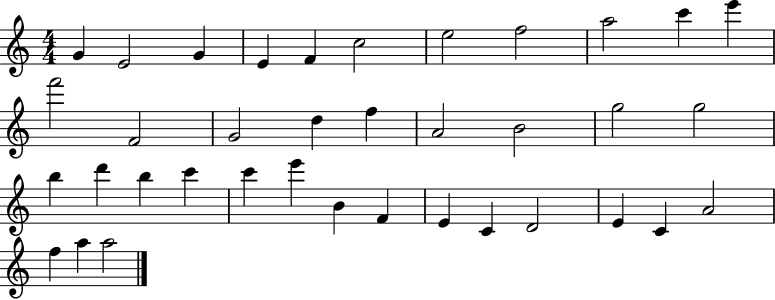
{
  \clef treble
  \numericTimeSignature
  \time 4/4
  \key c \major
  g'4 e'2 g'4 | e'4 f'4 c''2 | e''2 f''2 | a''2 c'''4 e'''4 | \break f'''2 f'2 | g'2 d''4 f''4 | a'2 b'2 | g''2 g''2 | \break b''4 d'''4 b''4 c'''4 | c'''4 e'''4 b'4 f'4 | e'4 c'4 d'2 | e'4 c'4 a'2 | \break f''4 a''4 a''2 | \bar "|."
}